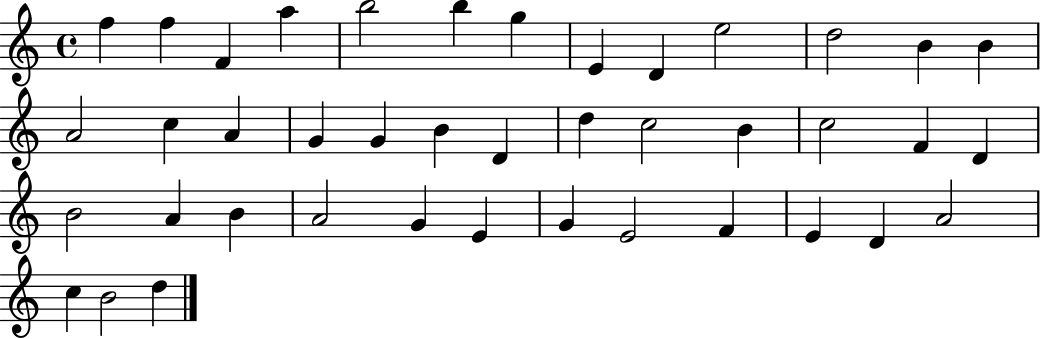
F5/q F5/q F4/q A5/q B5/h B5/q G5/q E4/q D4/q E5/h D5/h B4/q B4/q A4/h C5/q A4/q G4/q G4/q B4/q D4/q D5/q C5/h B4/q C5/h F4/q D4/q B4/h A4/q B4/q A4/h G4/q E4/q G4/q E4/h F4/q E4/q D4/q A4/h C5/q B4/h D5/q